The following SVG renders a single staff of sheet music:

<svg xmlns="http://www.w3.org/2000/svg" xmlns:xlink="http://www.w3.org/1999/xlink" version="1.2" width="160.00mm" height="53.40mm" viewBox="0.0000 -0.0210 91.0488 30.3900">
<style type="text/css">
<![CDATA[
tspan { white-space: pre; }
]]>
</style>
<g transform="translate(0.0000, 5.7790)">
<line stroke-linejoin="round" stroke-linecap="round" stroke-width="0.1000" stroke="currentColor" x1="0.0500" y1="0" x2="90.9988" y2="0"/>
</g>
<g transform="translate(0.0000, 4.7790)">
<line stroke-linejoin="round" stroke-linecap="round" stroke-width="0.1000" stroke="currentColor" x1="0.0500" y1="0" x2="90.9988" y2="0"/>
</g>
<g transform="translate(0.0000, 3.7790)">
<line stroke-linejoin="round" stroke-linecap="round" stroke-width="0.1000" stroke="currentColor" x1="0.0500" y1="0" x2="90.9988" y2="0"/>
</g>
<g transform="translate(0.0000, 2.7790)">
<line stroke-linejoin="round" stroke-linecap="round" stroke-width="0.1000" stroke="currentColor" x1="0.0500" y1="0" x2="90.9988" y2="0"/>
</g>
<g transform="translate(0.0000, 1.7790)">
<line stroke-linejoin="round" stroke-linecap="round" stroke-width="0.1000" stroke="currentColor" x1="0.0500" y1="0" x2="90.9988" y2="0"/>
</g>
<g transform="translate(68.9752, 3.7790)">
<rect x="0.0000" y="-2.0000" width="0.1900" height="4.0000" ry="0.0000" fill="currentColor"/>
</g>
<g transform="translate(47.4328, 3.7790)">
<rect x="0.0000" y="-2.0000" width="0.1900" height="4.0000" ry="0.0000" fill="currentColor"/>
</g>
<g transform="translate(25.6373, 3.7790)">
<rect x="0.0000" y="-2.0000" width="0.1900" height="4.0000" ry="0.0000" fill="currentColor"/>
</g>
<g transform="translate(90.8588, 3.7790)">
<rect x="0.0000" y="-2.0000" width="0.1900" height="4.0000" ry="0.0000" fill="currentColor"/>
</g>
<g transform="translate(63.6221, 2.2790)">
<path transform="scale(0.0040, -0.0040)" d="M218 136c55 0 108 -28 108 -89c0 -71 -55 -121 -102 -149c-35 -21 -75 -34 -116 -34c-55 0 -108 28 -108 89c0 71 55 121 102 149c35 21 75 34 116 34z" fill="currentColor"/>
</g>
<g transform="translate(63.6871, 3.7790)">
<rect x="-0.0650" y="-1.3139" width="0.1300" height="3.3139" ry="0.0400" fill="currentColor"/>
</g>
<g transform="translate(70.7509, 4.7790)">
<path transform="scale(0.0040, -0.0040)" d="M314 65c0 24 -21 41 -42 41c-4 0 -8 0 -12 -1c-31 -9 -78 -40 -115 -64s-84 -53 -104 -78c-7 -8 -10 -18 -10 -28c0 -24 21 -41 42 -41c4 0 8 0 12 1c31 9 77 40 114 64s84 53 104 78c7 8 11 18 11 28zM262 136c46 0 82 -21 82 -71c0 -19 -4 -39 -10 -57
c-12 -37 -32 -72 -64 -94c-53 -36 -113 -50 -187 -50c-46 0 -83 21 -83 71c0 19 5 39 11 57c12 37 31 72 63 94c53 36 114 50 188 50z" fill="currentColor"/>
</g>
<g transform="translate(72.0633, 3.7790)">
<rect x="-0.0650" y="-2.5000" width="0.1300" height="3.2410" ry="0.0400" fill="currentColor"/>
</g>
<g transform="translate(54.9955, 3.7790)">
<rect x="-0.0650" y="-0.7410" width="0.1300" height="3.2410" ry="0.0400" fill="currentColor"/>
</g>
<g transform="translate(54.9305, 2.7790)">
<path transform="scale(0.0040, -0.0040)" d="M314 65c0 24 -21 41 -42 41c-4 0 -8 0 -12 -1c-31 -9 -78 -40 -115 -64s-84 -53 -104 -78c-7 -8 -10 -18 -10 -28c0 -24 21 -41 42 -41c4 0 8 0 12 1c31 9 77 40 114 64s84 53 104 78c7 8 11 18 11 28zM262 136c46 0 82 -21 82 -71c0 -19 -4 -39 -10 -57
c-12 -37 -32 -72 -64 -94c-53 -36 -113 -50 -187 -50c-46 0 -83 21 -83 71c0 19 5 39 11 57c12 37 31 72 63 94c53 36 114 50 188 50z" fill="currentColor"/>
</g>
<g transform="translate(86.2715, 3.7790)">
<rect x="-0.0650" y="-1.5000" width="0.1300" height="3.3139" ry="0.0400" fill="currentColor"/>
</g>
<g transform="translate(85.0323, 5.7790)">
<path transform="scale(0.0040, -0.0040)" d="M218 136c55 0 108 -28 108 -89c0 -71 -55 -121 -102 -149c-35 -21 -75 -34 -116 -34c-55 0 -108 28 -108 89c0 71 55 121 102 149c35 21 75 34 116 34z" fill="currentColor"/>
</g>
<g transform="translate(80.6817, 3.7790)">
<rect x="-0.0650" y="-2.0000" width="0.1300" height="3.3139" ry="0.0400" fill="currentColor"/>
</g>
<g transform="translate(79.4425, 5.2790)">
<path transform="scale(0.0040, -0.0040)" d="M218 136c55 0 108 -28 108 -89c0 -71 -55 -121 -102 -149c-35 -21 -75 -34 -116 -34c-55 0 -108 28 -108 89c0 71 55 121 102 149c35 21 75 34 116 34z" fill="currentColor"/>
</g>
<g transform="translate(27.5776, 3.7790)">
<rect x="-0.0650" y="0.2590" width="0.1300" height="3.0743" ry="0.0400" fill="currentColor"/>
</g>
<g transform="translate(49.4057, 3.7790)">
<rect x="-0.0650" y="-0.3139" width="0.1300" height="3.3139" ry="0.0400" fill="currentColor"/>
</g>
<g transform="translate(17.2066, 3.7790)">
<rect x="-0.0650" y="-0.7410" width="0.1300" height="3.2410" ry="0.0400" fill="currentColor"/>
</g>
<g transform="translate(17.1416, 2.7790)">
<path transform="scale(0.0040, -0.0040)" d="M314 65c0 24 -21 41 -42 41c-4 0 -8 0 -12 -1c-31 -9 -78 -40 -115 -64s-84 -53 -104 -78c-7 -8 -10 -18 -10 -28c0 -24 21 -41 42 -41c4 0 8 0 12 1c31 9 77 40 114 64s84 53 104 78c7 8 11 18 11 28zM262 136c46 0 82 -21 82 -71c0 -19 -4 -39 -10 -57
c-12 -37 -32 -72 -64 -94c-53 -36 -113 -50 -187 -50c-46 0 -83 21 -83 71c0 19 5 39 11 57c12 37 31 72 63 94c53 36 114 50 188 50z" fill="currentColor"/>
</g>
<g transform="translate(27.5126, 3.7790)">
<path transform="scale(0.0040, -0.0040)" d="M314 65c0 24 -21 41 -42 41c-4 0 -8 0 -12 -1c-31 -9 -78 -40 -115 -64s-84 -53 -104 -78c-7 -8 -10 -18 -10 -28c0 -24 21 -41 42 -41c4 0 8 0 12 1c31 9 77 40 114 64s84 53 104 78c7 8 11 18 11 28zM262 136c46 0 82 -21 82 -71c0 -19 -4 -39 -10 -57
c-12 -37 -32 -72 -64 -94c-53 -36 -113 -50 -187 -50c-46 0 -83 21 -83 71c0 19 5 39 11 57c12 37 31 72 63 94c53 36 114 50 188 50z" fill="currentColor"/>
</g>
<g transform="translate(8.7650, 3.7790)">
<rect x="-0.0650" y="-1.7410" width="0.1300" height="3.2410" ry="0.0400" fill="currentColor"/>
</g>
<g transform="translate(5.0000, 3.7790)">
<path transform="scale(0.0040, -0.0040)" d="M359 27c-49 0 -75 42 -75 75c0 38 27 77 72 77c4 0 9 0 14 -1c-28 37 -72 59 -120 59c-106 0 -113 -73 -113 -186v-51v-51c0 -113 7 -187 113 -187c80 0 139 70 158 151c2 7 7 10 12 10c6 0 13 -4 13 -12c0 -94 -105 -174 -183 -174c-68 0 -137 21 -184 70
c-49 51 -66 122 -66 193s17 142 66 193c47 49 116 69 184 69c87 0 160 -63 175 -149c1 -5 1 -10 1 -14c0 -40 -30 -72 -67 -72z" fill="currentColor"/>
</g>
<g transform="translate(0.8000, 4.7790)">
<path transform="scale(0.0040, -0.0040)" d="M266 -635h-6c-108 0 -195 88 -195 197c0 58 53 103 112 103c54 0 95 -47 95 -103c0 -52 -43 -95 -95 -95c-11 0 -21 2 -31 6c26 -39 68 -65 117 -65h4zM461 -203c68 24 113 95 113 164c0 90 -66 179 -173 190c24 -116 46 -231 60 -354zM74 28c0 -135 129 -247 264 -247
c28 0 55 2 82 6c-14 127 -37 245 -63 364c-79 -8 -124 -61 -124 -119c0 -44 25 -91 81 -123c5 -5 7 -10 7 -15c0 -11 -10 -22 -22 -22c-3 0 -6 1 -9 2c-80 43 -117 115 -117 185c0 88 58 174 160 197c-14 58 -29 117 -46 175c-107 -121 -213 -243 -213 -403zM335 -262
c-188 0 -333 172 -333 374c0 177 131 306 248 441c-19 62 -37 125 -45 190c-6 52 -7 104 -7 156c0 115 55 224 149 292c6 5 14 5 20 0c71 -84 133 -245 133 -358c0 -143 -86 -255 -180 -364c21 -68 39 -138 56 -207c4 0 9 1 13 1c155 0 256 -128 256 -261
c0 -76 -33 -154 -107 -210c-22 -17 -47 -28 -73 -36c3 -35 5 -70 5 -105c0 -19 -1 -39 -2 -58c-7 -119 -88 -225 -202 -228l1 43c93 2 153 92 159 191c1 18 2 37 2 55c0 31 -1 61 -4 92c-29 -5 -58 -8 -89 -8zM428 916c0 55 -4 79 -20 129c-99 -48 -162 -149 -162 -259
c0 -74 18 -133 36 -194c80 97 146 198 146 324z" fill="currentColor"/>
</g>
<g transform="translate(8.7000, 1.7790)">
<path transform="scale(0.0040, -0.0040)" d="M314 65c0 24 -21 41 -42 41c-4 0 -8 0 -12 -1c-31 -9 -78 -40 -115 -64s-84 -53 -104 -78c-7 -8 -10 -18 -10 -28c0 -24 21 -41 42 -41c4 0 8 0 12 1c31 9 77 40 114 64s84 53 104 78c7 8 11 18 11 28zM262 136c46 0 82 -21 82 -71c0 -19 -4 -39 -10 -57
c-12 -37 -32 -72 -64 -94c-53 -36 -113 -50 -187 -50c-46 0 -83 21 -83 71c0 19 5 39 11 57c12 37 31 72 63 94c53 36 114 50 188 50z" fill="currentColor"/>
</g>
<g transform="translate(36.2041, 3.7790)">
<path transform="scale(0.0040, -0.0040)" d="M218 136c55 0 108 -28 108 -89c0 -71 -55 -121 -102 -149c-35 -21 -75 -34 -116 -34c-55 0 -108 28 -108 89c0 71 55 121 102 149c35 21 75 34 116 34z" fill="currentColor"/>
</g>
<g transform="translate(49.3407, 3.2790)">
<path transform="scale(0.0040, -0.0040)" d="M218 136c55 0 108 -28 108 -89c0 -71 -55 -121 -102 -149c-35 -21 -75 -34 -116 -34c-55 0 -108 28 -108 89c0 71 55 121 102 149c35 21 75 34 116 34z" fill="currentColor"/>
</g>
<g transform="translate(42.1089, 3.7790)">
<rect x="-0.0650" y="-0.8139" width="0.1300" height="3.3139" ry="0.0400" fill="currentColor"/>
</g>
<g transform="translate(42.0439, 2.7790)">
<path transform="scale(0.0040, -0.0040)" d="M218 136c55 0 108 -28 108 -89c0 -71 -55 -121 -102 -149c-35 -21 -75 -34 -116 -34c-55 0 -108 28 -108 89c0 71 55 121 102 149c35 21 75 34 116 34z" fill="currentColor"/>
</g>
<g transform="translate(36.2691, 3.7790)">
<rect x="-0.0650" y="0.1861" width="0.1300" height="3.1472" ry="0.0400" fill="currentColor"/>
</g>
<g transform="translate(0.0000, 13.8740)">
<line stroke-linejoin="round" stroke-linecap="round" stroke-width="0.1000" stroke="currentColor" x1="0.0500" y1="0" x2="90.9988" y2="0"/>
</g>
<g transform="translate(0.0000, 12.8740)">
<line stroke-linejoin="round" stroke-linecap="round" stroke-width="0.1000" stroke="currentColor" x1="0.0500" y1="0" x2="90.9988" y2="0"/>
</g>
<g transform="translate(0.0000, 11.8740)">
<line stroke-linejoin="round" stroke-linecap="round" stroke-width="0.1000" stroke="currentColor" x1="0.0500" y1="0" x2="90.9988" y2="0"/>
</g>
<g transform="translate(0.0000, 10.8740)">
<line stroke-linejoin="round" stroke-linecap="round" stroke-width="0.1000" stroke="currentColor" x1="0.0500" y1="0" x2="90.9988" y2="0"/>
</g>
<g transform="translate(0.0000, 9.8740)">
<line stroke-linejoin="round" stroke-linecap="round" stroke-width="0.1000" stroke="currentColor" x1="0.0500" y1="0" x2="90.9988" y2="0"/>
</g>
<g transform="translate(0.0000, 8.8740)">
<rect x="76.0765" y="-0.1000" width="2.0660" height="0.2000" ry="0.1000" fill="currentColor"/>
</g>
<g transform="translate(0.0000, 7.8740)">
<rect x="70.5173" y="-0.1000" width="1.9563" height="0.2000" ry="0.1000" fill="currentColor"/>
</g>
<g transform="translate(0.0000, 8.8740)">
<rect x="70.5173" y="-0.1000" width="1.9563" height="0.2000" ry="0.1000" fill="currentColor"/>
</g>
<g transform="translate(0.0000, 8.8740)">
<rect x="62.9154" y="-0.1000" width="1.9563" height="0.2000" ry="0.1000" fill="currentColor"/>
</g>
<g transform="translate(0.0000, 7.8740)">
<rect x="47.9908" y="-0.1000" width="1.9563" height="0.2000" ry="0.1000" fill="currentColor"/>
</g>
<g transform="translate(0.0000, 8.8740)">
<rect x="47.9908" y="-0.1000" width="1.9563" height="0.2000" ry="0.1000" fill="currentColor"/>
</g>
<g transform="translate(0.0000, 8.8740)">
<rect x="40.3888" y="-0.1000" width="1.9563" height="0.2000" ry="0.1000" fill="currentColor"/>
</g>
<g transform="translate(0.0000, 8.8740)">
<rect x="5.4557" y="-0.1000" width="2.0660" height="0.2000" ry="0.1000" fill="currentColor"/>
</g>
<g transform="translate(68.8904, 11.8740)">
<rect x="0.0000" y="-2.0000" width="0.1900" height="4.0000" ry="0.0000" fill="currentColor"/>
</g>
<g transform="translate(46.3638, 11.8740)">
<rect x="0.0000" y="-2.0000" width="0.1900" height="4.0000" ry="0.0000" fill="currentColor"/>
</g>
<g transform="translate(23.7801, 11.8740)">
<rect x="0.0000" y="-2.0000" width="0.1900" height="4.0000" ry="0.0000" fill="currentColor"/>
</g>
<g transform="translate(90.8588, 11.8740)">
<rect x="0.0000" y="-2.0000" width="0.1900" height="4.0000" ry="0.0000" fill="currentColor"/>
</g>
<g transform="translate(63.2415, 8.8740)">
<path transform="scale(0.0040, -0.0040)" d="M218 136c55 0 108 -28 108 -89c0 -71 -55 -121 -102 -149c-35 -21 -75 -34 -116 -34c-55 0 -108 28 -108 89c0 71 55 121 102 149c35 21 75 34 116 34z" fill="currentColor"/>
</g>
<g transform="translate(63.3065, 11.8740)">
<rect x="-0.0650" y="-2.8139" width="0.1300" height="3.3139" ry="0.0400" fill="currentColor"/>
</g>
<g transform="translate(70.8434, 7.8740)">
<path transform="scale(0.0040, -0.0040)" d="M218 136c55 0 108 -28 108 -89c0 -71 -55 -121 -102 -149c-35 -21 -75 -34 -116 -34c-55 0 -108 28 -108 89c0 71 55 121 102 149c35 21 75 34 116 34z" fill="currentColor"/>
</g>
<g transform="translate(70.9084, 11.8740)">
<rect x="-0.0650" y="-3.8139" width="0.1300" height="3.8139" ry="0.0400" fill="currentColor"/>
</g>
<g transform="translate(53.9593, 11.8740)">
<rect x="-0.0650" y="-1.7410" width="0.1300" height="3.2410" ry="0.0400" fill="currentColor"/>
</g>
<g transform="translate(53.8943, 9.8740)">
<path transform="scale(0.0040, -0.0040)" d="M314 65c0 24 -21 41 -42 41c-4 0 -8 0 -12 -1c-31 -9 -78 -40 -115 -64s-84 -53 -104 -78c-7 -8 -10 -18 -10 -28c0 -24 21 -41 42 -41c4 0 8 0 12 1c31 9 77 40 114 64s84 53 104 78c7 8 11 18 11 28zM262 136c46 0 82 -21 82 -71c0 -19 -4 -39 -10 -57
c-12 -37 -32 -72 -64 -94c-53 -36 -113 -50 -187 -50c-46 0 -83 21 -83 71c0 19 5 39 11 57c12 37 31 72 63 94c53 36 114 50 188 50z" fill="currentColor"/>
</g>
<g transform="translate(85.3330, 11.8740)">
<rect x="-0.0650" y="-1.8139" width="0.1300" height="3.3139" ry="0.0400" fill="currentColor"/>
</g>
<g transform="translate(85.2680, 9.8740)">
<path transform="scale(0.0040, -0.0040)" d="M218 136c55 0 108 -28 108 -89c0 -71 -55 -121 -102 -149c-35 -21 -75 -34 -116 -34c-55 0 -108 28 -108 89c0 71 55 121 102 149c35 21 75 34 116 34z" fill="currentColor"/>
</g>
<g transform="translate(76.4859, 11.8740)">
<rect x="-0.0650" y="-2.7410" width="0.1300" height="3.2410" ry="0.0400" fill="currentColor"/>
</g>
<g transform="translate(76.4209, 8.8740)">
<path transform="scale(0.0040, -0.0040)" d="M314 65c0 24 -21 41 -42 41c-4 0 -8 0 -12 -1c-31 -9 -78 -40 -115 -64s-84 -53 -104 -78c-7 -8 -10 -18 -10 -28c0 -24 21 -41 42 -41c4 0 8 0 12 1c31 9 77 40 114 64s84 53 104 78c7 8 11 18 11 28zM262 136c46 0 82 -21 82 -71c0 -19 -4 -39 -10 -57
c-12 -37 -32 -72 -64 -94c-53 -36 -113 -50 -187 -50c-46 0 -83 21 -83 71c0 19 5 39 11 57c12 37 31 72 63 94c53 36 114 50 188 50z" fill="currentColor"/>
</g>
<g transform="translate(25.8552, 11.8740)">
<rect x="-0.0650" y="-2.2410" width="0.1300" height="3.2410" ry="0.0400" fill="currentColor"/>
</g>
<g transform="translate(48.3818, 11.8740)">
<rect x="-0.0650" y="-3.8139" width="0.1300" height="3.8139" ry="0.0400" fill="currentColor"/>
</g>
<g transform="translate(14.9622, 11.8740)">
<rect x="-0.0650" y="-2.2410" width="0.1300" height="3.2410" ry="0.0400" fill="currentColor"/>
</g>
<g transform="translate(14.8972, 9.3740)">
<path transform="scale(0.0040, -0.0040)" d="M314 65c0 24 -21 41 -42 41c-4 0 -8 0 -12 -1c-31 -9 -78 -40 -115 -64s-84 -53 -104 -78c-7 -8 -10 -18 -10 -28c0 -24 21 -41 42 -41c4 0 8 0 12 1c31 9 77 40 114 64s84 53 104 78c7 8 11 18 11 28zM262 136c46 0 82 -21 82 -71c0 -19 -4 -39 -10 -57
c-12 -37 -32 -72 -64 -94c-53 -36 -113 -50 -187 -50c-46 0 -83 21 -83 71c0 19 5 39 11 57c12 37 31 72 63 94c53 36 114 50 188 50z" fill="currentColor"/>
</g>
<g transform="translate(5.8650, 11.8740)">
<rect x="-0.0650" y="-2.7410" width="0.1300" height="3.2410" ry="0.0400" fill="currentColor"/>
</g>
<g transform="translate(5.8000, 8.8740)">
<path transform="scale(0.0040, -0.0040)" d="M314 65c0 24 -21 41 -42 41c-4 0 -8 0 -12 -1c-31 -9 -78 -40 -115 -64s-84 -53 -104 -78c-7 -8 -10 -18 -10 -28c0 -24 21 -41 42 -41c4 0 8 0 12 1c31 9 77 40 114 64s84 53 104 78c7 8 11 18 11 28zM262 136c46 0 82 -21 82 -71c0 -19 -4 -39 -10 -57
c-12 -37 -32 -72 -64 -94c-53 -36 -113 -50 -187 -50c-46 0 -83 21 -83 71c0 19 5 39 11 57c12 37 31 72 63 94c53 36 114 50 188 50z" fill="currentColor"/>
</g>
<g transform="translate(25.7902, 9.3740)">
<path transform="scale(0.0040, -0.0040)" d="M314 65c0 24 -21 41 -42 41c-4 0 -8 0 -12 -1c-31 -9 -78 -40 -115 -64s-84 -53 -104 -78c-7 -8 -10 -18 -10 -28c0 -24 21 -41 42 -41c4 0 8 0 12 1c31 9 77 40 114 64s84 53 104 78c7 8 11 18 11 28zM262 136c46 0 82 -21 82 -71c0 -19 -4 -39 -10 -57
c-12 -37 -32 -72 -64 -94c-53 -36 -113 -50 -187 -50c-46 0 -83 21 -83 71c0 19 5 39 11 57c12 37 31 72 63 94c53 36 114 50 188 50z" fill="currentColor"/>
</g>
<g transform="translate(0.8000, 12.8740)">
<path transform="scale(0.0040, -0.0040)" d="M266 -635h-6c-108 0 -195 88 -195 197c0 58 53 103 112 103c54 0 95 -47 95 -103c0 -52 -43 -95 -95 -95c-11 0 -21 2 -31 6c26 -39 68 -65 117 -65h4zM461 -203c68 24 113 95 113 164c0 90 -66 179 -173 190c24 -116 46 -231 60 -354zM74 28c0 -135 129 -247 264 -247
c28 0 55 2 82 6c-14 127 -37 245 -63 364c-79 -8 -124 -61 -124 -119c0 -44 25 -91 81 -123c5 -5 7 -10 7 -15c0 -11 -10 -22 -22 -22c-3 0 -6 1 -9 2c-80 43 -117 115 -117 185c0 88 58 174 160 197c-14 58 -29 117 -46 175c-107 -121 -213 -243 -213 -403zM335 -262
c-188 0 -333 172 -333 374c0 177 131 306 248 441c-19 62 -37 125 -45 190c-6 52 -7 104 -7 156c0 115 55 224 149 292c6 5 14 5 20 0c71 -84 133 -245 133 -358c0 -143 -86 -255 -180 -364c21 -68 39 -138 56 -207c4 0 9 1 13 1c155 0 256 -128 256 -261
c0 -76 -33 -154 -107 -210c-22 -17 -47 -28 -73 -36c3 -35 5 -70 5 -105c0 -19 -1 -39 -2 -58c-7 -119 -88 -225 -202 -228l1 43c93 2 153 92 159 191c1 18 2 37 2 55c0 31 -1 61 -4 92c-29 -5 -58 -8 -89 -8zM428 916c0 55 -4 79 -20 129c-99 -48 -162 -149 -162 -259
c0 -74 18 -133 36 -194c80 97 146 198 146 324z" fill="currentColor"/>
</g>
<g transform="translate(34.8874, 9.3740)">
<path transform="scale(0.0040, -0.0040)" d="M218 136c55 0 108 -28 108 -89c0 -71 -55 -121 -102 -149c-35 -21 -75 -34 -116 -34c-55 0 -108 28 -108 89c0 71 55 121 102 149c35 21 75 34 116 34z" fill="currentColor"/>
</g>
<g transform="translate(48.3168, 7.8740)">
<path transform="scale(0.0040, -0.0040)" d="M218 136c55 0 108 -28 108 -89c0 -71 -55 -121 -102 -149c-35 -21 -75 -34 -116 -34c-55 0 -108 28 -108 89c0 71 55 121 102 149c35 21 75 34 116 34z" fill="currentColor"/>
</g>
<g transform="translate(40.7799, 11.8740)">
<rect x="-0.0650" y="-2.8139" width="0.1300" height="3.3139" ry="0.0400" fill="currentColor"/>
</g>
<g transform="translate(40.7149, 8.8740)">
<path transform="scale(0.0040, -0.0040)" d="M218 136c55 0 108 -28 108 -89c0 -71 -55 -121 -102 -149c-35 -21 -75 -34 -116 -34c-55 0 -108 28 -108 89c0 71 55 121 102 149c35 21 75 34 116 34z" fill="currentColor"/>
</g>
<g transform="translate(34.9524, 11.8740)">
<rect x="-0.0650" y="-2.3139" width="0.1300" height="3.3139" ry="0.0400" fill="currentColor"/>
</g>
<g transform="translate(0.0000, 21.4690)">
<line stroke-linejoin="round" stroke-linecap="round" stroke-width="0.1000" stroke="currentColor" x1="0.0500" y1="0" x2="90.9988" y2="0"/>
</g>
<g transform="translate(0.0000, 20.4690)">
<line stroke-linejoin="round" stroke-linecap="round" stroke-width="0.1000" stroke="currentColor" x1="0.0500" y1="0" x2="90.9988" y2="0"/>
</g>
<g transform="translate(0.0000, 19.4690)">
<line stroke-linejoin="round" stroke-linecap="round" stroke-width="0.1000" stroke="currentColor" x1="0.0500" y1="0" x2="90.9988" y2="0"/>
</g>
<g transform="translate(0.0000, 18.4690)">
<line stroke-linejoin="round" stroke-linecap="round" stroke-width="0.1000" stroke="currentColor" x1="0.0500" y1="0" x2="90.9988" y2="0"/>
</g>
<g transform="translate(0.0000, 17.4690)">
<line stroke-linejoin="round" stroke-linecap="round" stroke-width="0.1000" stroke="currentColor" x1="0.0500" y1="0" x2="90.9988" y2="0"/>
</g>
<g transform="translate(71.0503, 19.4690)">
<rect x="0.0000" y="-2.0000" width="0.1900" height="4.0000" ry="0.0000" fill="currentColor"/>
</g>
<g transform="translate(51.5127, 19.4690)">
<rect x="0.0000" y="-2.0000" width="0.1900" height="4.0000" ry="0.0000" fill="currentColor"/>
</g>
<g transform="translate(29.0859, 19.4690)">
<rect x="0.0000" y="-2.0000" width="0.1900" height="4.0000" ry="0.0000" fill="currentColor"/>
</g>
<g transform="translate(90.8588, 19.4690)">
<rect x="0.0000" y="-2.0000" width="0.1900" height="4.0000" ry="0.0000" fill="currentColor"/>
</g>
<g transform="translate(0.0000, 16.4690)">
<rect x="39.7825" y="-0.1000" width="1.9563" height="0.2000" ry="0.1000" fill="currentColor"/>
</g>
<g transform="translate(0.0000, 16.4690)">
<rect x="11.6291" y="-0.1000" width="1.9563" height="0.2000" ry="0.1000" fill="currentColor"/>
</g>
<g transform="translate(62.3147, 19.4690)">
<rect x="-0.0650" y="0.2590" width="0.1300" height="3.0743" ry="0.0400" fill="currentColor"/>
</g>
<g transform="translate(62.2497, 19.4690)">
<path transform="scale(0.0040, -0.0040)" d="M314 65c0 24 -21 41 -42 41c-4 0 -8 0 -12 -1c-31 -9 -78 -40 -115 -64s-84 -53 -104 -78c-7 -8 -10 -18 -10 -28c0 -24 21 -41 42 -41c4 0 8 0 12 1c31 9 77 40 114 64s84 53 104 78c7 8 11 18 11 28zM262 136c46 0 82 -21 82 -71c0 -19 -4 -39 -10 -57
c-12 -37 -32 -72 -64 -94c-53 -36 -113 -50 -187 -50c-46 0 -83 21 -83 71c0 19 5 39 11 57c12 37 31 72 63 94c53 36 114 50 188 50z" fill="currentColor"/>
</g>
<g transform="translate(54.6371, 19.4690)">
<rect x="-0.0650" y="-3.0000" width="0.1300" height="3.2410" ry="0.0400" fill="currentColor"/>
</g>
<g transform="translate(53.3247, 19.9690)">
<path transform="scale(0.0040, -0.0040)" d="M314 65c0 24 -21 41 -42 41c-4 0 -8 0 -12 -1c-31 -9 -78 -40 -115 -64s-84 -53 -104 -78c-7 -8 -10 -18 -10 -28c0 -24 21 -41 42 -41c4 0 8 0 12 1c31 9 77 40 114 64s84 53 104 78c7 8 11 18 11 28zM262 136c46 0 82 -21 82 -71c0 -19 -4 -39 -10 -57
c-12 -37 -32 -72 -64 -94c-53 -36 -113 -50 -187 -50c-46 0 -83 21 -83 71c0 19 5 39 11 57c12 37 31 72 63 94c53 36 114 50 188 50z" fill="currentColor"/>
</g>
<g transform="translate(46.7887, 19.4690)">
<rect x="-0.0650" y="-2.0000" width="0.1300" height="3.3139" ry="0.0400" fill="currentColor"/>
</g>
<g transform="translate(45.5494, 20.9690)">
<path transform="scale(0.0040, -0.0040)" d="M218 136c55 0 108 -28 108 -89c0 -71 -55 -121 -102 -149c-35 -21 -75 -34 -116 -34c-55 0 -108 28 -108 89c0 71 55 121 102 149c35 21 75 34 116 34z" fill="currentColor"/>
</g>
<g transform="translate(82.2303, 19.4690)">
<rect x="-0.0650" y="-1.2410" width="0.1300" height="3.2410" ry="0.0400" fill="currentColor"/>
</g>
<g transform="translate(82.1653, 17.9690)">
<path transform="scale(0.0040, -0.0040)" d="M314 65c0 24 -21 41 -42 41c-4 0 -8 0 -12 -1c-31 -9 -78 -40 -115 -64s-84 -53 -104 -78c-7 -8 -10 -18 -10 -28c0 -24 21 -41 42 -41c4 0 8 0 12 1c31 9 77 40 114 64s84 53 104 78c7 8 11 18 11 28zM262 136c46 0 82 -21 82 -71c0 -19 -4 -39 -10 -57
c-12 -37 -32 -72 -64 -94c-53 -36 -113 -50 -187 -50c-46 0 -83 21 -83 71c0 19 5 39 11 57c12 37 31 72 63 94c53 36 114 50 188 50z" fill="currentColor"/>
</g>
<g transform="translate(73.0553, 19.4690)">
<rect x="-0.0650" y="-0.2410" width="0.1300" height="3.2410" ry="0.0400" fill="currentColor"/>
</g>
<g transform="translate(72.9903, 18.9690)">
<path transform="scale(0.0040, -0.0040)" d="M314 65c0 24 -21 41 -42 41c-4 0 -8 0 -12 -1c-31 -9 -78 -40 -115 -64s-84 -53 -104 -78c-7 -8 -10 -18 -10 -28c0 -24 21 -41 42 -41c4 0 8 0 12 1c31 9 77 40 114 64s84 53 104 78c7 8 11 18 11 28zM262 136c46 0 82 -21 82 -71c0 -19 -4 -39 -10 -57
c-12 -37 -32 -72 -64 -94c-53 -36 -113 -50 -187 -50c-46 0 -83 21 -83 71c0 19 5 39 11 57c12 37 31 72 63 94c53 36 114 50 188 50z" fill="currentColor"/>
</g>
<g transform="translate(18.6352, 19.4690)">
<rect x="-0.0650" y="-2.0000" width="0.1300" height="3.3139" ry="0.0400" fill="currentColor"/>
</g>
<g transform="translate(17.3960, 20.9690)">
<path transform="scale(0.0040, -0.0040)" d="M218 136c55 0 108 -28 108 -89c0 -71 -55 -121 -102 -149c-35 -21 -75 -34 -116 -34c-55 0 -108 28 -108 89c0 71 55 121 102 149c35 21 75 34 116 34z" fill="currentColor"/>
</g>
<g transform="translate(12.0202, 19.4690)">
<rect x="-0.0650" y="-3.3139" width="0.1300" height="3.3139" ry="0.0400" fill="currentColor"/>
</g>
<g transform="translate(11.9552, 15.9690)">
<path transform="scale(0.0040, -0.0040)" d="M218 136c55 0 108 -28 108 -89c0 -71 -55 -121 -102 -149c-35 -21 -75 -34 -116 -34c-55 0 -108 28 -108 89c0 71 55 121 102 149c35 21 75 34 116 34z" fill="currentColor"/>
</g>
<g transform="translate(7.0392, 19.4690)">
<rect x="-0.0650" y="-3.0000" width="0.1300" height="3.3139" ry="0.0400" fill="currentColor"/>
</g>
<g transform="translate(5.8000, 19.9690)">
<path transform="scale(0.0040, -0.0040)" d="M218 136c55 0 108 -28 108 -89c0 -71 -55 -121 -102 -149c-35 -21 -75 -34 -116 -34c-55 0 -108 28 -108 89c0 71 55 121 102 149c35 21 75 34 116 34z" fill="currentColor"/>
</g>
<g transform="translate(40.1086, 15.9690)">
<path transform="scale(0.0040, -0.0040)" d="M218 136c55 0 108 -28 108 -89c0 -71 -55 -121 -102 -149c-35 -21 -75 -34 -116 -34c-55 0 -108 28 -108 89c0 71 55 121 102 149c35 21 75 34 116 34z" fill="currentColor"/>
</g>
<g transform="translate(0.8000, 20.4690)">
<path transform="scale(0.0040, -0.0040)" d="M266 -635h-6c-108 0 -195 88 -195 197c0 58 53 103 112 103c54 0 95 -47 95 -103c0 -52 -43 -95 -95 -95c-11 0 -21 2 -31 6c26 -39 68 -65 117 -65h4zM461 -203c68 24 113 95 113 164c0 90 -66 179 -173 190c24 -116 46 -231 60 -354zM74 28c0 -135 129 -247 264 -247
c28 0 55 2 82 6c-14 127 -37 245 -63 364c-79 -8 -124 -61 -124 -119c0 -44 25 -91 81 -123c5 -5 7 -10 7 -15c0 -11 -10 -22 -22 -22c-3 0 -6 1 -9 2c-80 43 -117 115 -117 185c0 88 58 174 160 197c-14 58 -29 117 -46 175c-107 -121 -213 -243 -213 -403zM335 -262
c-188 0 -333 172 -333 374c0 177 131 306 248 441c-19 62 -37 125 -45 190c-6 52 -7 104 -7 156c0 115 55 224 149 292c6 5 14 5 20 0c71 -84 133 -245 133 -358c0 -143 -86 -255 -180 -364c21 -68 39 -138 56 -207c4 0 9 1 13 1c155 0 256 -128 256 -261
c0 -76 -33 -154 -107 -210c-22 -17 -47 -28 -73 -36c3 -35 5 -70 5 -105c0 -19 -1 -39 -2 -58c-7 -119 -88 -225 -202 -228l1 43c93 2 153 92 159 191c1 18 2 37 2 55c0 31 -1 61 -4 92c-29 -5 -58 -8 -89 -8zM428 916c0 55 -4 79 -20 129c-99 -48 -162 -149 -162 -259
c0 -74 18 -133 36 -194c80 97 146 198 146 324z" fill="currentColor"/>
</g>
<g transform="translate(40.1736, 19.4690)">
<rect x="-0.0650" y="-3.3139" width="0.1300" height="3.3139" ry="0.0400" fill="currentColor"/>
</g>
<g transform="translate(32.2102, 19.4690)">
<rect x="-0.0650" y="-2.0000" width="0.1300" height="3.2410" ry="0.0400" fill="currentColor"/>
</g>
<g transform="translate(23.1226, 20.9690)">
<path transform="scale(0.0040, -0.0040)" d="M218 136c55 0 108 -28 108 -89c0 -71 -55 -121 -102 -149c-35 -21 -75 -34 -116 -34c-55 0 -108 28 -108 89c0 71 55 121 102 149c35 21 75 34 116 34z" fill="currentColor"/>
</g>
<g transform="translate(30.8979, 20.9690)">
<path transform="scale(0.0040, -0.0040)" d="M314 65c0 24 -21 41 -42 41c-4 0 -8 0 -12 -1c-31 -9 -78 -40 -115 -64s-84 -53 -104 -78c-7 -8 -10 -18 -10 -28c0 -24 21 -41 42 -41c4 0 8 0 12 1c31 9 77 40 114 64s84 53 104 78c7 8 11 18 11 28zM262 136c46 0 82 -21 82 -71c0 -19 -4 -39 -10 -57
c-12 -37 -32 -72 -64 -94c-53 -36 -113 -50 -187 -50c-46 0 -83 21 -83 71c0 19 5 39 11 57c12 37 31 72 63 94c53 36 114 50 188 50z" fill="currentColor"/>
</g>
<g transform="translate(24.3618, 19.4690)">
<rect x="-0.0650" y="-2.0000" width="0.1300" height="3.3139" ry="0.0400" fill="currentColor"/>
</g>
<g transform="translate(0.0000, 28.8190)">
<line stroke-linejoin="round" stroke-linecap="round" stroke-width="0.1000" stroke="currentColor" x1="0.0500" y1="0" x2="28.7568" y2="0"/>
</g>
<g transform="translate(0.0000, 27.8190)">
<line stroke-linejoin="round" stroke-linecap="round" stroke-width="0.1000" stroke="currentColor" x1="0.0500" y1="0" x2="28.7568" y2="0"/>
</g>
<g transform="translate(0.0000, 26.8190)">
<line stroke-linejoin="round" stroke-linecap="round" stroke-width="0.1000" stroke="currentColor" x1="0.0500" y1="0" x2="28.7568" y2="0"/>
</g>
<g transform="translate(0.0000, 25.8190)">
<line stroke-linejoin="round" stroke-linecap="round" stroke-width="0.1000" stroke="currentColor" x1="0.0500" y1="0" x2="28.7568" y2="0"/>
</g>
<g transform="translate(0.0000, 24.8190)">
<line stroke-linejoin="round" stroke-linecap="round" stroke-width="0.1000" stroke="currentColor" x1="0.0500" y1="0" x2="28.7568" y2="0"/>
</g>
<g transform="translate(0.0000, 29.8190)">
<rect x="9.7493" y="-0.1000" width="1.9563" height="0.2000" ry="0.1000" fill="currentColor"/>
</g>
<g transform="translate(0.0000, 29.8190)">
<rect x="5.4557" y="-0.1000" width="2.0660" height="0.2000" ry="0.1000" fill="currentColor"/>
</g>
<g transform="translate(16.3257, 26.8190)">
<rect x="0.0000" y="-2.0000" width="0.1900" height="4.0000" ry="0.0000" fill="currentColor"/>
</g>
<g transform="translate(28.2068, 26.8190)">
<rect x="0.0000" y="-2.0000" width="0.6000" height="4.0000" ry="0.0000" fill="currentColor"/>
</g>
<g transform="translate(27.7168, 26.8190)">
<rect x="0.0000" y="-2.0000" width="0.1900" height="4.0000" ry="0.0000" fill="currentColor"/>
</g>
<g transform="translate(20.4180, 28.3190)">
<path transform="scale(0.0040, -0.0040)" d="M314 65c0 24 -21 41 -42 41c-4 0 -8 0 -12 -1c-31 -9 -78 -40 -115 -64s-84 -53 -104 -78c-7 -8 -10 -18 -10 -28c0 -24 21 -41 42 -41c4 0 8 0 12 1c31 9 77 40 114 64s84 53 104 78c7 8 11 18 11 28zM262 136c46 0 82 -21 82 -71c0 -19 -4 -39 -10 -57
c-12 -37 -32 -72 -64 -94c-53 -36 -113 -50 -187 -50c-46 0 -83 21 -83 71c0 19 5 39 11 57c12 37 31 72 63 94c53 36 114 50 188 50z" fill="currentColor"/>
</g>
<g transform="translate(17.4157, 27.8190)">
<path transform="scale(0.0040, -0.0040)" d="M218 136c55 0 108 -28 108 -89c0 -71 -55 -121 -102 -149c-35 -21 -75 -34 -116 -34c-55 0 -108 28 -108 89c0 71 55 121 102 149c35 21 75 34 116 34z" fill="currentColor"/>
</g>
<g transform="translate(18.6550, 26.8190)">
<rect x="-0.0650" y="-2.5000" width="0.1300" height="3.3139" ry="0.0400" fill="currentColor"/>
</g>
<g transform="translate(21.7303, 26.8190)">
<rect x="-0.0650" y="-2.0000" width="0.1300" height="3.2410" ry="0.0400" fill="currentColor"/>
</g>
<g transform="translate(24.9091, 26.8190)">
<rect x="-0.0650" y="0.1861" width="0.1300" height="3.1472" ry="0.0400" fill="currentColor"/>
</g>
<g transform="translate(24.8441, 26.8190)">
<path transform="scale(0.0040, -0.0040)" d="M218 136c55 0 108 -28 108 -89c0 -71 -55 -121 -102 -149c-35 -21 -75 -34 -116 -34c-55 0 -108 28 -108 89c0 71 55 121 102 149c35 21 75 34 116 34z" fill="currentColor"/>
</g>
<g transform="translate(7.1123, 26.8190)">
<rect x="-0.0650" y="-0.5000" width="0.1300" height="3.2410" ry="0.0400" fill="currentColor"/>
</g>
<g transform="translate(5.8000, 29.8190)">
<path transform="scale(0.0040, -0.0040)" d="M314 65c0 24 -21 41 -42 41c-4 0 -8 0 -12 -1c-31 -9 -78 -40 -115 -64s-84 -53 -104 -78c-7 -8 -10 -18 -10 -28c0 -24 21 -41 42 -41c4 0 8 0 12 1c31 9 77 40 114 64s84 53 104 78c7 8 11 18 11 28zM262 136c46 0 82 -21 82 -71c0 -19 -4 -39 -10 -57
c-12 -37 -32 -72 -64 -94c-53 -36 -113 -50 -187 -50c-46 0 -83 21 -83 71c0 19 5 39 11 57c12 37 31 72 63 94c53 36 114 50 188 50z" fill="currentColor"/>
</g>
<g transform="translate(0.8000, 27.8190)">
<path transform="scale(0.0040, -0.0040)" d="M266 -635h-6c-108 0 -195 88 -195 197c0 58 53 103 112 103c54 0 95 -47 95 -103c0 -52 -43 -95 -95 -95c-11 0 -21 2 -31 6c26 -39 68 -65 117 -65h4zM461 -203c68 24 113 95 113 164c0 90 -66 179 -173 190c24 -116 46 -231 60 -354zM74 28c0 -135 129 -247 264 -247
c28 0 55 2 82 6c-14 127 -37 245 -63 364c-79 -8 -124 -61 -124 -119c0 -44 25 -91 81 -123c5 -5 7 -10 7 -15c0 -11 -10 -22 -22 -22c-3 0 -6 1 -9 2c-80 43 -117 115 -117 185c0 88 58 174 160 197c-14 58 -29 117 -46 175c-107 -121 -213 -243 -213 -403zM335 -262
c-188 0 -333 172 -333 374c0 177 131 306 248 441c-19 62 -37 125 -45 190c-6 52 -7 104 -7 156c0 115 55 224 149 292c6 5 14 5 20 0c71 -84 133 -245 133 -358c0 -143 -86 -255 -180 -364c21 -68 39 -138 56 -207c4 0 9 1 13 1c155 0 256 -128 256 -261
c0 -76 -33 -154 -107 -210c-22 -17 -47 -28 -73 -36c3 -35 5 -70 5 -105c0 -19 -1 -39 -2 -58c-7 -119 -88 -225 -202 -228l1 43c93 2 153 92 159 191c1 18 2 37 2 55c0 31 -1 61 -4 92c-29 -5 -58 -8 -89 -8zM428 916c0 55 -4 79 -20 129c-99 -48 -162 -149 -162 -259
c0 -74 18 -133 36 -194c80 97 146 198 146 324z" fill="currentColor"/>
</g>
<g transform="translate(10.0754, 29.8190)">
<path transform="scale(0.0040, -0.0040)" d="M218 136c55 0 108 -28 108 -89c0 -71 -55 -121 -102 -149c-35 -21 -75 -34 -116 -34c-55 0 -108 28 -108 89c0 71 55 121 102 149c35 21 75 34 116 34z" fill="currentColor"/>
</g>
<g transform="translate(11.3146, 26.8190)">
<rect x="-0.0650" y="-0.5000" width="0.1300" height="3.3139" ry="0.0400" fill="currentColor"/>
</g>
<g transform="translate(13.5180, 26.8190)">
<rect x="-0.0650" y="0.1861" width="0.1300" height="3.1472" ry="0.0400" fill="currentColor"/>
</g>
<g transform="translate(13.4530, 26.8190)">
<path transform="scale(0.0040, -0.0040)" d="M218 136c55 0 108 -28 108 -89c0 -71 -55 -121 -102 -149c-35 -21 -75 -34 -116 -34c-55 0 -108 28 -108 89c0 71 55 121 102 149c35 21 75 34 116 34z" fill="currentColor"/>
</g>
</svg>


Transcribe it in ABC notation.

X:1
T:
M:C
L:1/8
K:C
f4 d4 | B4 B2 d2 | c2 d4 e2 | G4 F2 E2 |
a4 g4 | g4 g2 a2 | c'2 f4 a2 | c'2 a4 f2 |
A2 b2 F2 F2 | F4 b2 F2 | A4 B4 | c4 e4 |
C4 C2 B2 | G2 F4 B2 |]